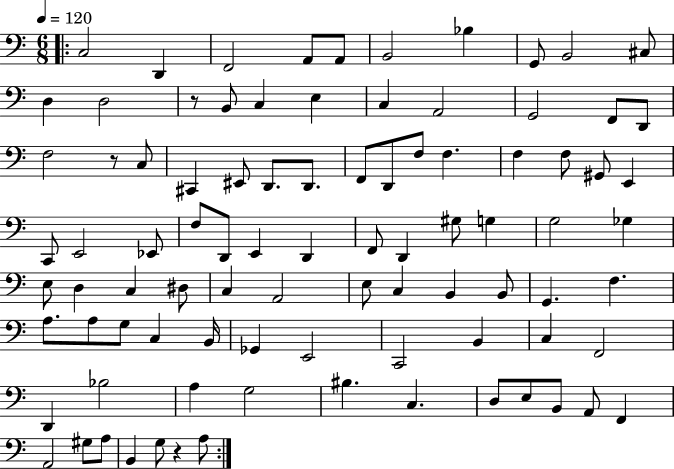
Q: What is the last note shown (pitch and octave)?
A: A3